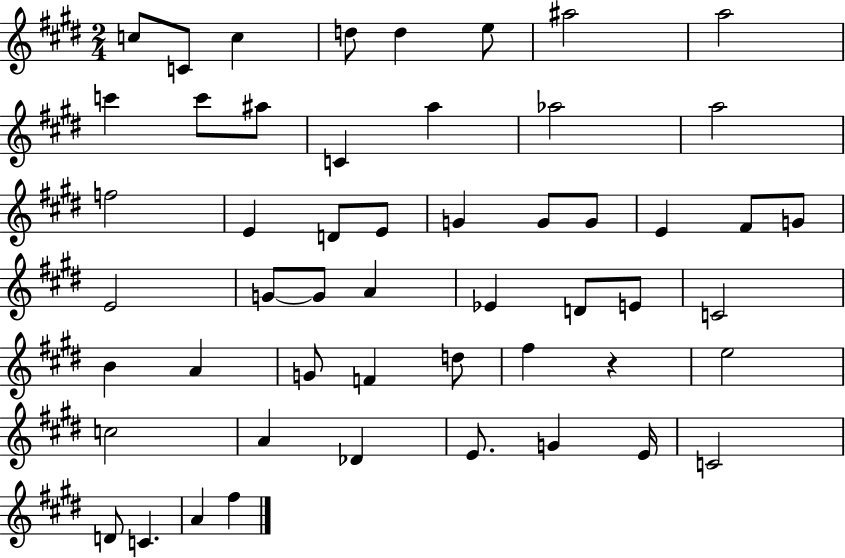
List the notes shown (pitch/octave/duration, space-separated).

C5/e C4/e C5/q D5/e D5/q E5/e A#5/h A5/h C6/q C6/e A#5/e C4/q A5/q Ab5/h A5/h F5/h E4/q D4/e E4/e G4/q G4/e G4/e E4/q F#4/e G4/e E4/h G4/e G4/e A4/q Eb4/q D4/e E4/e C4/h B4/q A4/q G4/e F4/q D5/e F#5/q R/q E5/h C5/h A4/q Db4/q E4/e. G4/q E4/s C4/h D4/e C4/q. A4/q F#5/q